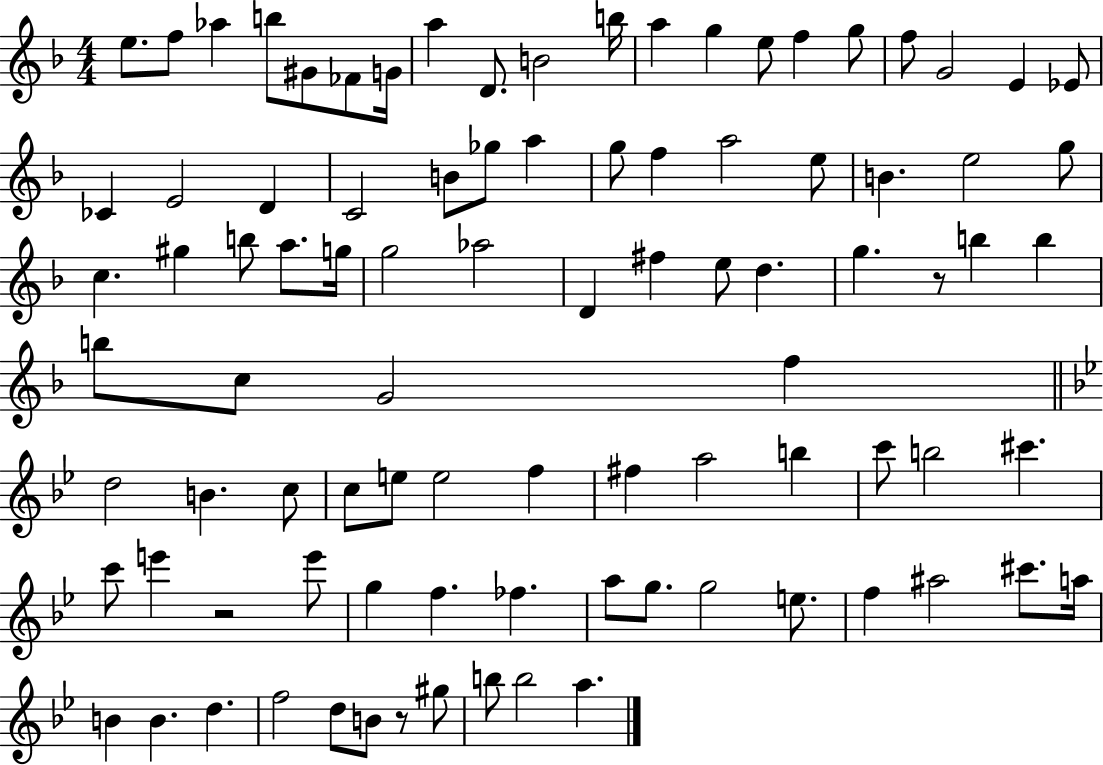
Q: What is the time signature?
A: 4/4